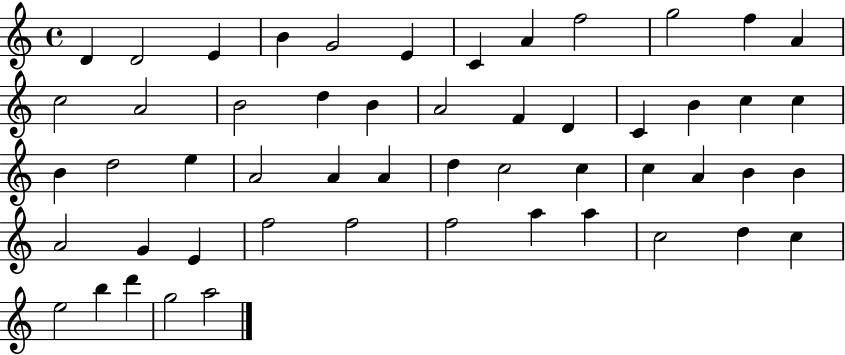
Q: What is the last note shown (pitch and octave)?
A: A5